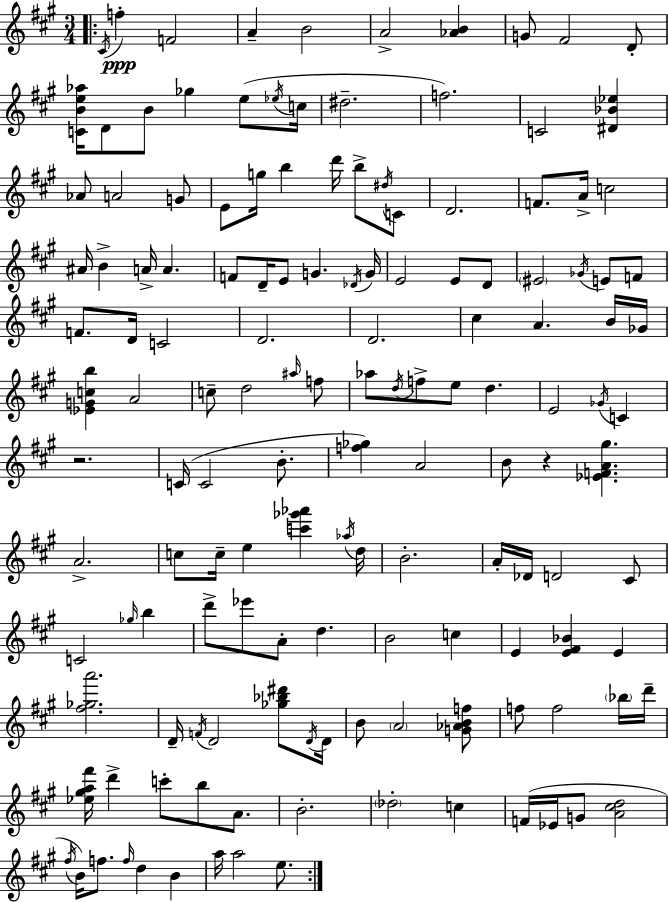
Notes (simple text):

{C#4/s} F5/q F4/h A4/q B4/h A4/h [Ab4,B4]/q G4/e F#4/h D4/e [C4,B4,E5,Ab5]/s D4/e B4/e Gb5/q E5/e {Eb5/s} C5/s D#5/h. F5/h. C4/h [D#4,Bb4,Eb5]/q Ab4/e A4/h G4/e E4/e G5/s B5/q D6/s B5/e {D#5/s} C4/e D4/h. F4/e. A4/s C5/h A#4/s B4/q A4/s A4/q. F4/e D4/s E4/e G4/q. {Db4/s} G4/s E4/h E4/e D4/e E#4/h {Gb4/s} E4/e F4/e F4/e. D4/s C4/h D4/h. D4/h. C#5/q A4/q. B4/s Gb4/s [Eb4,G4,C5,B5]/q A4/h C5/e D5/h {A#5/s} F5/e Ab5/e {D5/s} F5/e E5/e D5/q. E4/h {Gb4/s} C4/q R/h. C4/s C4/h B4/e. [F5,Gb5]/q A4/h B4/e R/q [Eb4,F4,A4,G#5]/q. A4/h. C5/e C5/s E5/q [C6,Gb6,Ab6]/q {Ab5/s} D5/s B4/h. A4/s Db4/s D4/h C#4/e C4/h {Gb5/s} B5/q D6/e Eb6/e A4/e D5/q. B4/h C5/q E4/q [E4,F#4,Bb4]/q E4/q [F#5,Gb5,A6]/h. D4/s {F4/s} D4/h [Gb5,Bb5,D#6]/e {D4/s} D4/s B4/e A4/h [G4,Ab4,B4,F5]/e F5/e F5/h Bb5/s D6/s [Eb5,G#5,A5,F#6]/s D6/q C6/e B5/e A4/e. B4/h. Db5/h C5/q F4/s Eb4/s G4/e [A4,C#5,D5]/h {F#5/s} B4/s F5/e. {F5/s} D5/q B4/q A5/s A5/h E5/e.